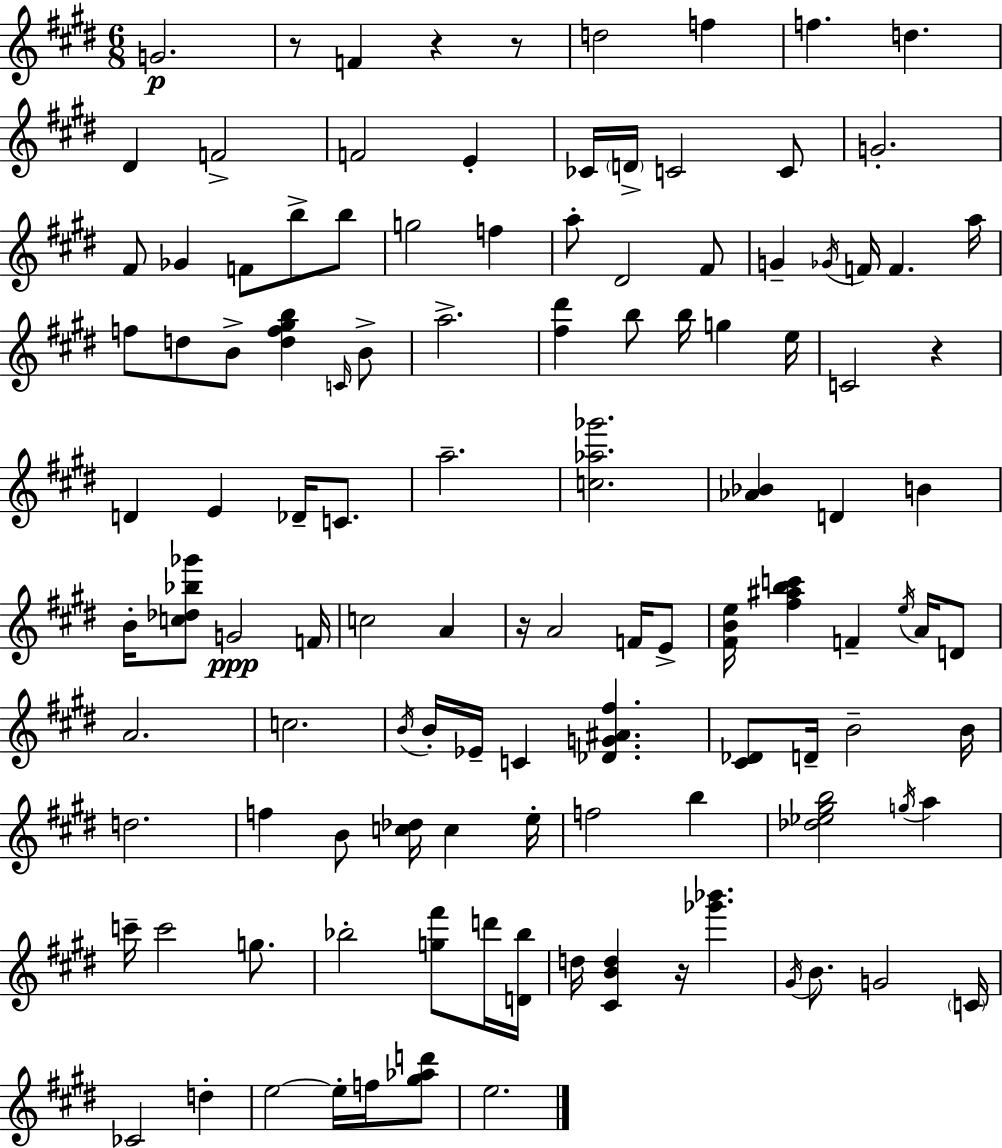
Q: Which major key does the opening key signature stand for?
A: E major